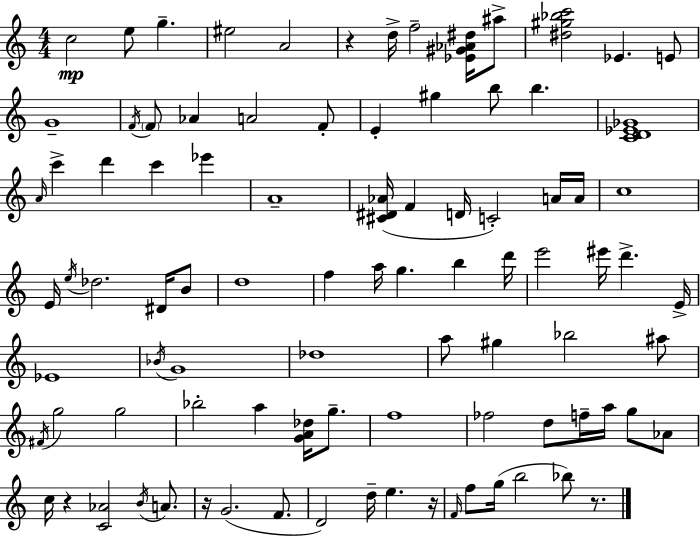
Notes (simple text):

C5/h E5/e G5/q. E#5/h A4/h R/q D5/s F5/h [Eb4,G#4,Ab4,D#5]/s A#5/e [D#5,G#5,Bb5,C6]/h Eb4/q. E4/e G4/w {F4/s} F4/e Ab4/q A4/h F4/e E4/q G#5/q B5/e B5/q. [C4,D4,Eb4,Gb4]/w {A4/s} C6/q D6/q C6/q Eb6/q A4/w [C#4,D#4,Ab4]/s F4/q D4/s C4/h A4/s A4/s C5/w E4/s {E5/s} Db5/h. D#4/s B4/e D5/w F5/q A5/s G5/q. B5/q D6/s E6/h E#6/s D6/q. E4/s Eb4/w {Bb4/s} G4/w Db5/w A5/e G#5/q Bb5/h A#5/e {F#4/s} G5/h G5/h Bb5/h A5/q [G4,A4,Db5]/s G5/e. F5/w Fb5/h D5/e F5/s A5/s G5/e Ab4/e C5/s R/q [C4,Ab4]/h {B4/s} A4/e. R/s G4/h. F4/e. D4/h D5/s E5/q. R/s {F4/s} F5/e G5/s B5/h Bb5/e R/e.